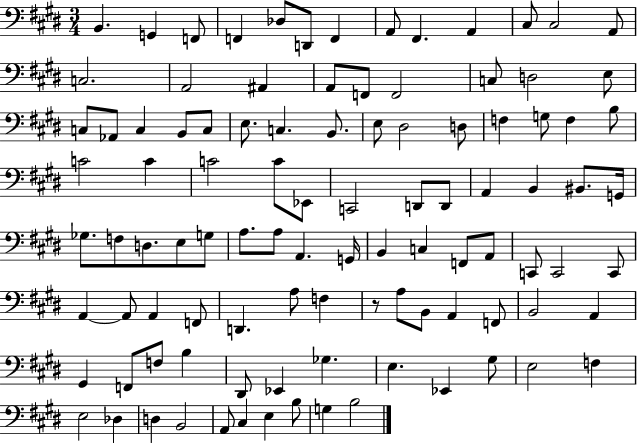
{
  \clef bass
  \numericTimeSignature
  \time 3/4
  \key e \major
  b,4. g,4 f,8 | f,4 des8 d,8 f,4 | a,8 fis,4. a,4 | cis8 cis2 a,8 | \break c2. | a,2 ais,4 | a,8 f,8 f,2 | c8 d2 e8 | \break c8 aes,8 c4 b,8 c8 | e8. c4. b,8. | e8 dis2 d8 | f4 g8 f4 b8 | \break c'2 c'4 | c'2 c'8 ees,8 | c,2 d,8 d,8 | a,4 b,4 bis,8. g,16 | \break ges8. f8 d8. e8 g8 | a8. a8 a,4. g,16 | b,4 c4 f,8 a,8 | c,8 c,2 c,8 | \break a,4~ a,8 a,4 f,8 | d,4. a8 f4 | r8 a8 b,8 a,4 f,8 | b,2 a,4 | \break gis,4 f,8 f8 b4 | dis,8 ees,4 ges4. | e4. ees,4 gis8 | e2 f4 | \break e2 des4 | d4 b,2 | a,8 cis4 e4 b8 | g4 b2 | \break \bar "|."
}